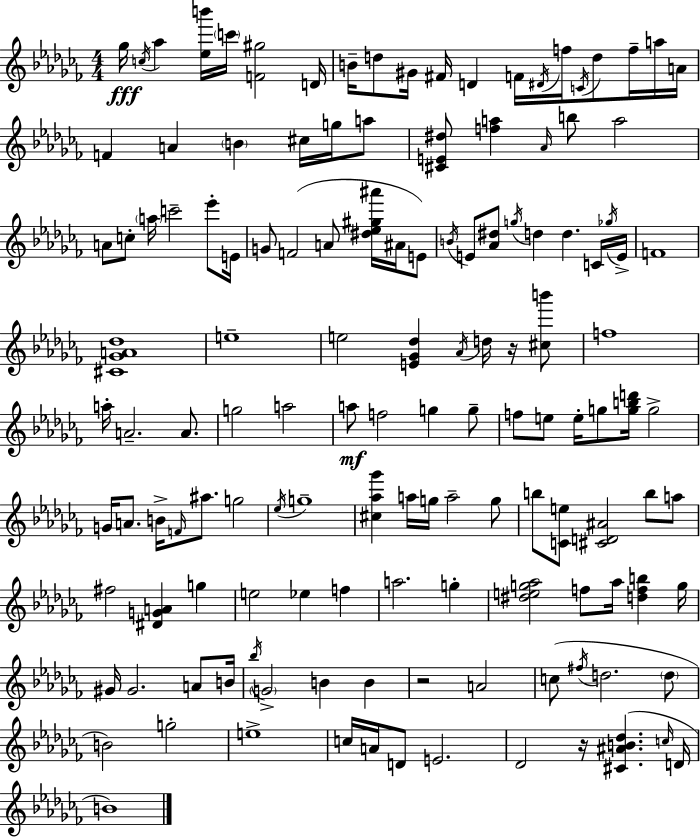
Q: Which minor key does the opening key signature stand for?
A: Ab minor